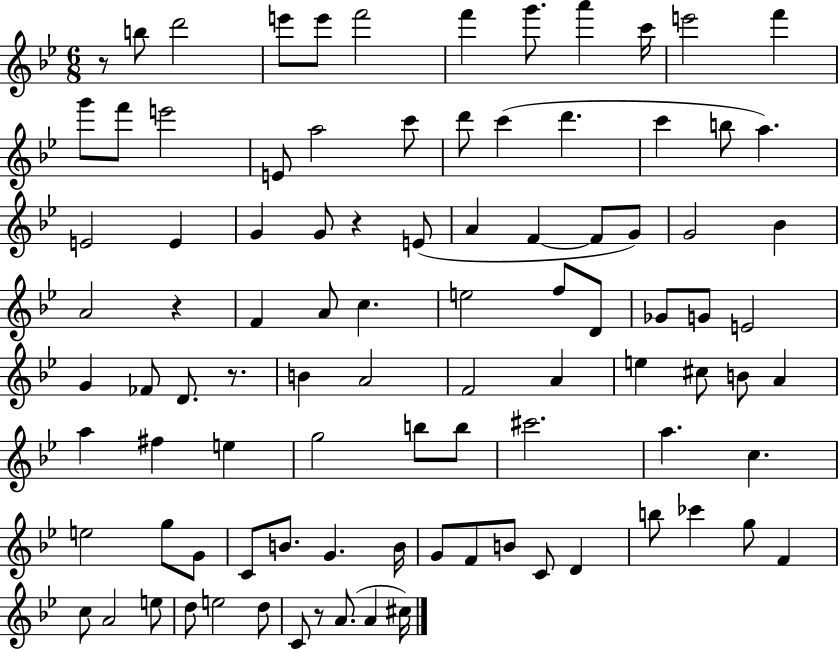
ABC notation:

X:1
T:
M:6/8
L:1/8
K:Bb
z =b d'4 | =e' =e' f'4 | f'2 g'3/2 a'2 c'/2 | =e'4 f'2 |
g' f' =e'4 | =E a4 c' | d' (c'2 d'3 | c'2 =b a3) |
=E4 =E2 | G2 G z2 (=E | A2 F2- F G) | G4 B2 |
A4 z2 | F2 A c3 | =e4 f D | _G =G =E4 |
G2 _F D3/2 z3/2 | =B2 A4 | F4 A2 | =e2 ^c =B A2 |
a2 ^f2 =e2 | g4 =b =b | ^c'6 | a3 c3 |
=e4 g G | C =B3/2 G3 =B/2 | G F =B C D2 | =b _c'2 g F2 |
c A4 =e | d =e4 d | C z (A3/2 A2 ^c/2) |]